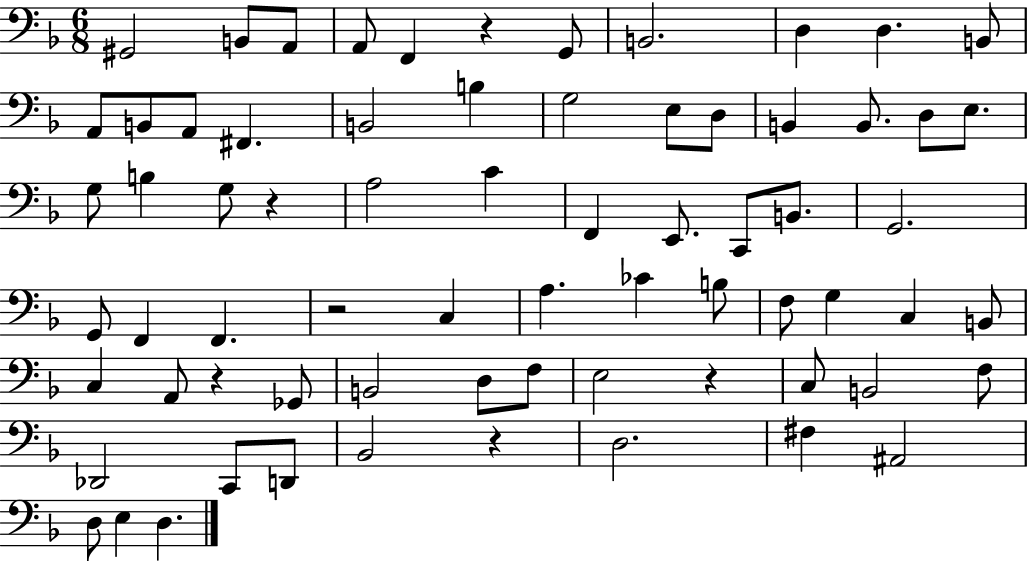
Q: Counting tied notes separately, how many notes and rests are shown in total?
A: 70